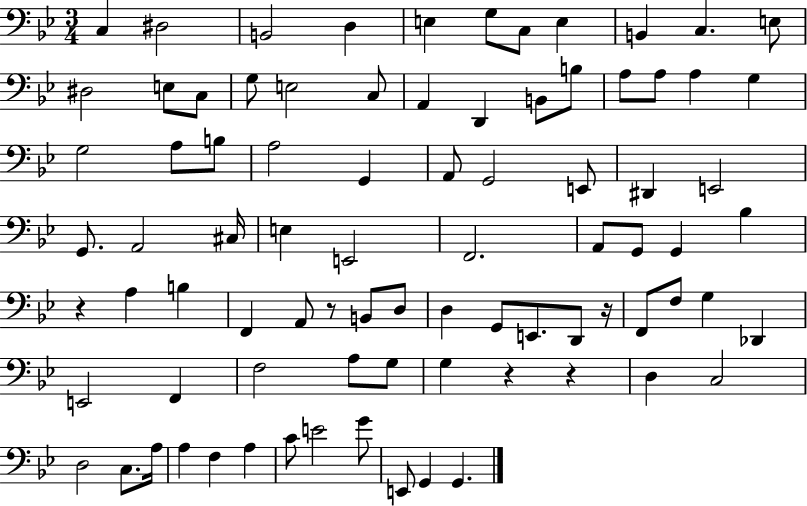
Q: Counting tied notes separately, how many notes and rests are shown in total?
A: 84